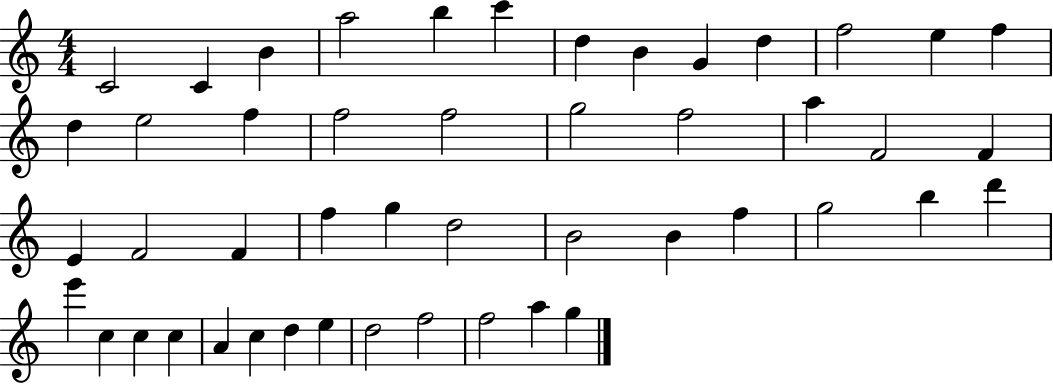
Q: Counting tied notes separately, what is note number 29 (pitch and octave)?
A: D5